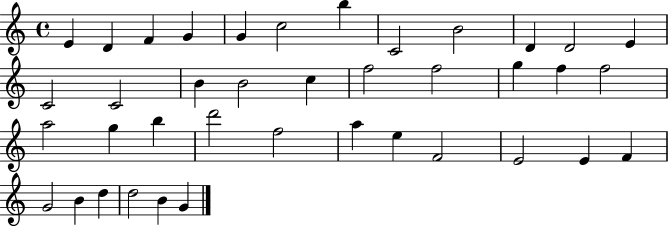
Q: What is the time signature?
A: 4/4